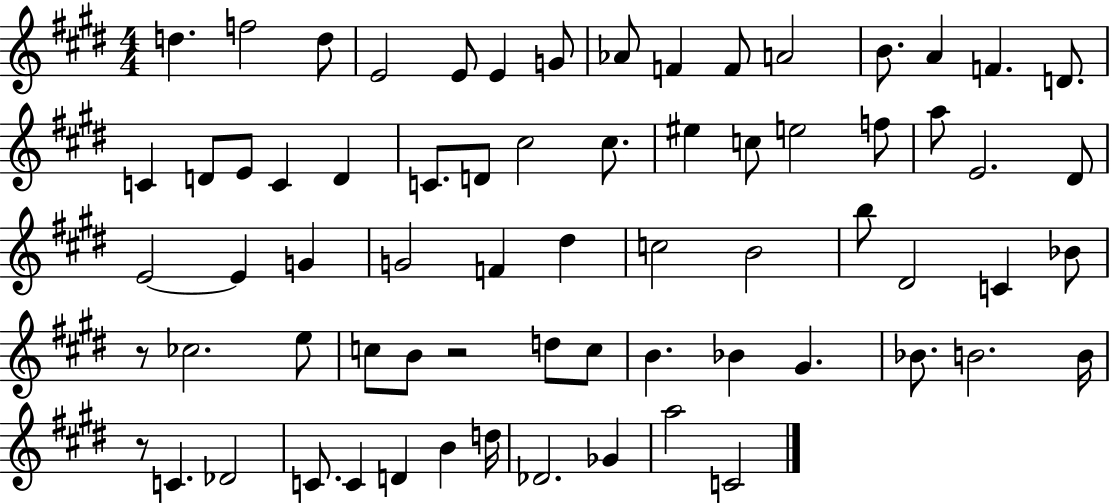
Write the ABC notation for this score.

X:1
T:
M:4/4
L:1/8
K:E
=d3 =f4 =d | E4 E E2 =G | _A =F2 =F =A4 | B3/2 A2 =F3 =D3/2 |
=C2 =D E =C2 =D2 | =C3/2 =D ^c4 ^c3/2 | ^e2 =c =e4 =f | a E6 D |
E4- E2 =G2 | =G4 =F2 d2 | =c4 B4 | b D4 =C2 _B |
z _c6 e | =c B z4 =d =c | B3 _B2 G3 | _B3/2 =B6 =B/2 |
z =C3 _D4 | =C3/2 =C2 =D2 B2 =d/2 | _D6 _G2 | a4 =C4 |]